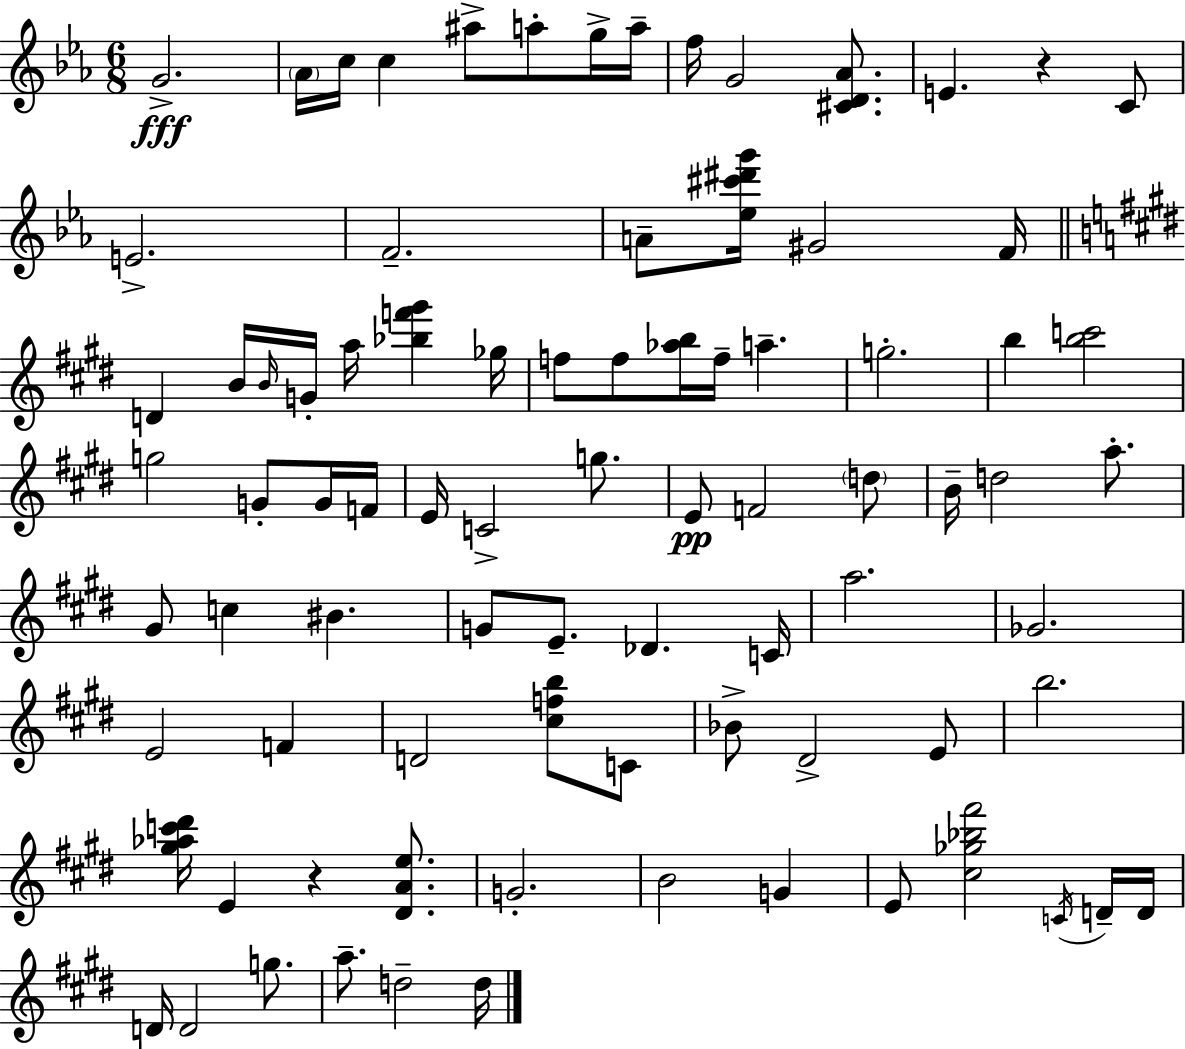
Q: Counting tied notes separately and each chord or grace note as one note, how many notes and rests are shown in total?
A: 84